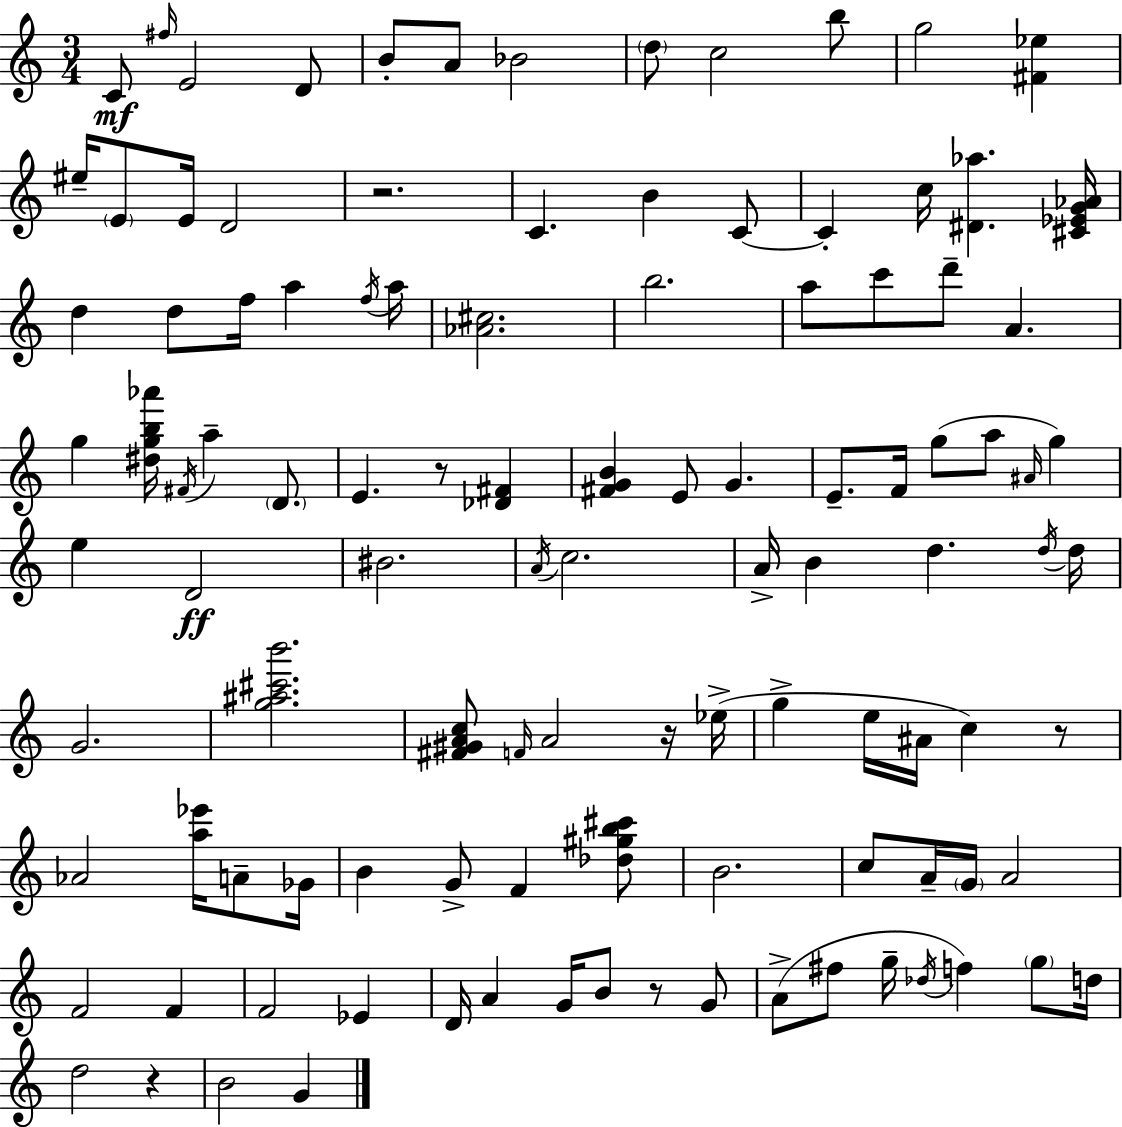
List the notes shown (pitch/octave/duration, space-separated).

C4/e {F#5/s} E4/h D4/e B4/e A4/e Bb4/h D5/e C5/h B5/e G5/h [F#4,Eb5]/q E#5/s E4/e E4/s D4/h R/h. C4/q. B4/q C4/e C4/q C5/s [D#4,Ab5]/q. [C#4,Eb4,G4,Ab4]/s D5/q D5/e F5/s A5/q {F5/s} A5/s [Ab4,C#5]/h. B5/h. A5/e C6/e D6/e A4/q. G5/q [D#5,G5,B5,Ab6]/s {F#4/s} A5/q D4/e. E4/q. R/e [Db4,F#4]/q [F#4,G4,B4]/q E4/e G4/q. E4/e. F4/s G5/e A5/e {A#4/s} G5/q E5/q D4/h B#4/h. {A4/s} C5/h. A4/s B4/q D5/q. {D5/s} D5/s G4/h. [G5,A#5,C#6,B6]/h. [F#4,G#4,A4,C5]/e {F4/s} A4/h R/s Eb5/s G5/q E5/s A#4/s C5/q R/e Ab4/h [A5,Eb6]/s A4/e Gb4/s B4/q G4/e F4/q [Db5,G#5,B5,C#6]/e B4/h. C5/e A4/s G4/s A4/h F4/h F4/q F4/h Eb4/q D4/s A4/q G4/s B4/e R/e G4/e A4/e F#5/e G5/s {Db5/s} F5/q G5/e D5/s D5/h R/q B4/h G4/q